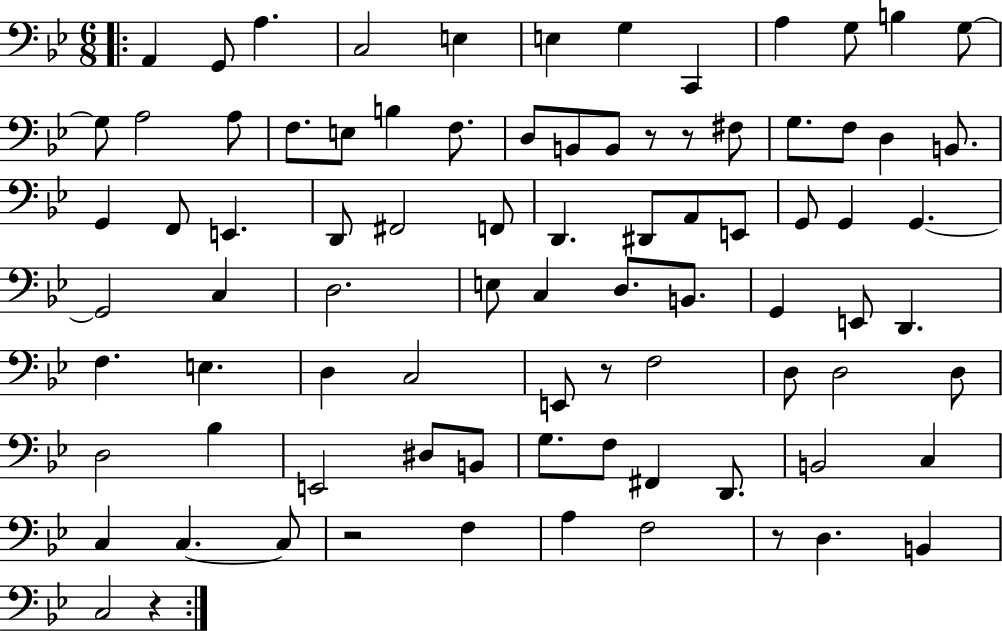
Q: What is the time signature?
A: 6/8